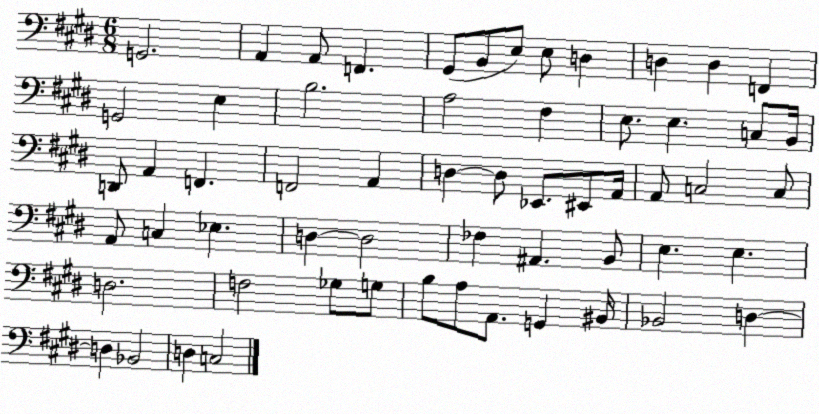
X:1
T:
M:6/8
L:1/8
K:E clef=bass
=G,,6 | A,,2 A,, =F,,3 | (G,, B,, E,) E, =D,2 | =D,2 =D,2 =F,,2 |
=G,,4 E,2 | B,6 | A,4 F,2 | E,3/2 E,3 =C, B,,/2 |
=D,, A,,2 =F,,3 | =F,,4 A,,2 | =D,2- =D, _E,,3/2 ^E,, A,,/2 | A,, =C,4 =C, |
A,, =C,2 _E,3 | =D,2- =D,4 | _F,2 ^A,,3 B,, | E,3 E,3 |
=D,6 | =F,4 _G, =G, | B, A, A,,3/2 =G,,2 ^B,,/2 | _B,,4 =D,2- |
=D,2 _B,,4 | =D,2 =C,4 |]